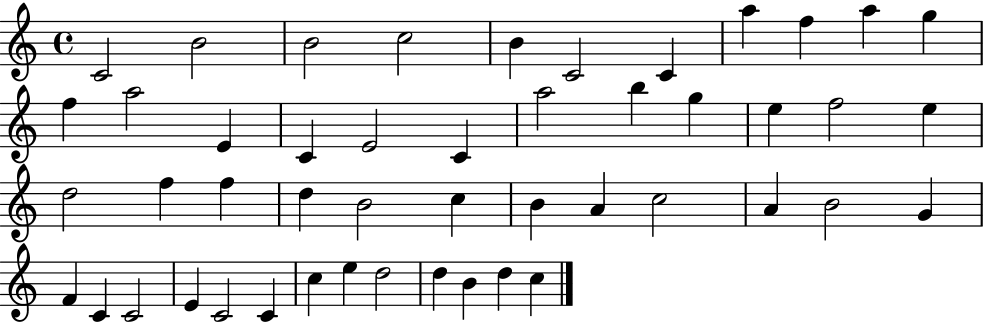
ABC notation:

X:1
T:
M:C
L:1/8
K:C
C4 B4 | B4 c4 | B2 C4 C2 | a2 f2 a2 g2 |
f2 a4 E2 | C2 E4 C2 | a4 b2 g2 | e2 f4 e2 |
d4 f2 f2 | d2 B4 c2 | B2 A2 c4 | A2 B4 G2 |
F2 C2 C4 | E2 C4 C2 | c2 e2 d4 | d2 B2 d2 c2 |]